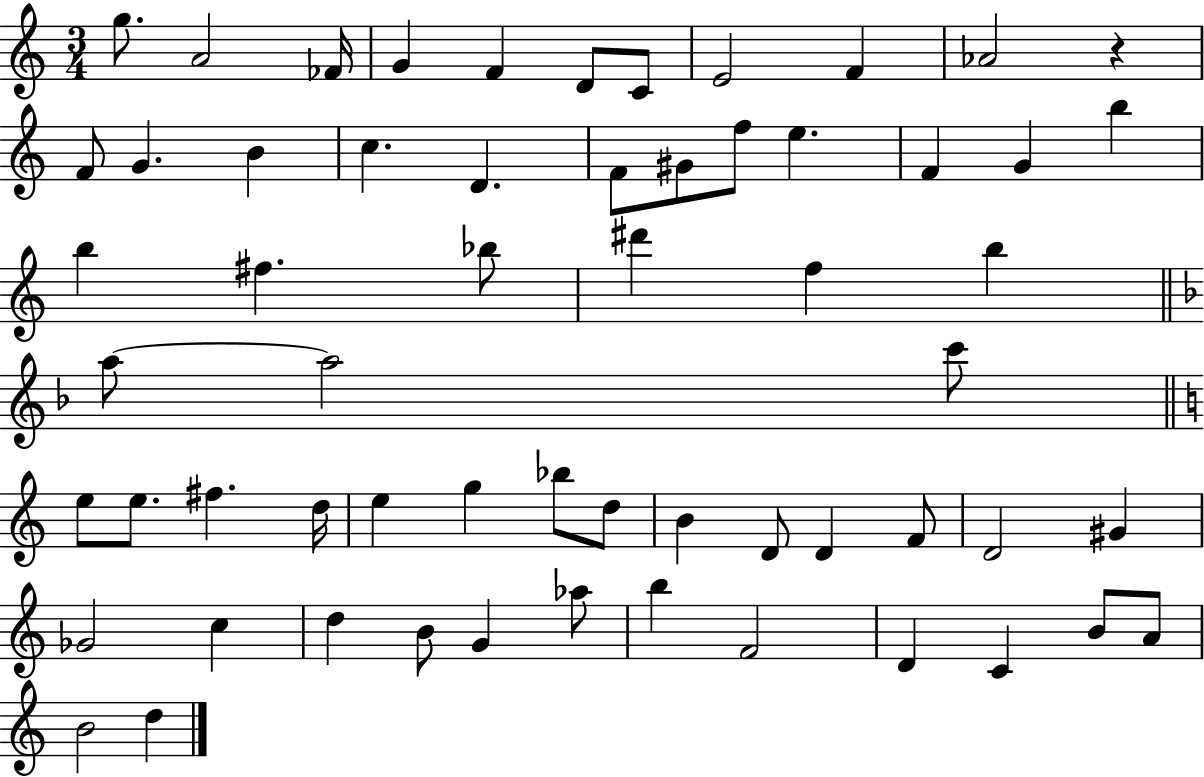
G5/e. A4/h Fb4/s G4/q F4/q D4/e C4/e E4/h F4/q Ab4/h R/q F4/e G4/q. B4/q C5/q. D4/q. F4/e G#4/e F5/e E5/q. F4/q G4/q B5/q B5/q F#5/q. Bb5/e D#6/q F5/q B5/q A5/e A5/h C6/e E5/e E5/e. F#5/q. D5/s E5/q G5/q Bb5/e D5/e B4/q D4/e D4/q F4/e D4/h G#4/q Gb4/h C5/q D5/q B4/e G4/q Ab5/e B5/q F4/h D4/q C4/q B4/e A4/e B4/h D5/q